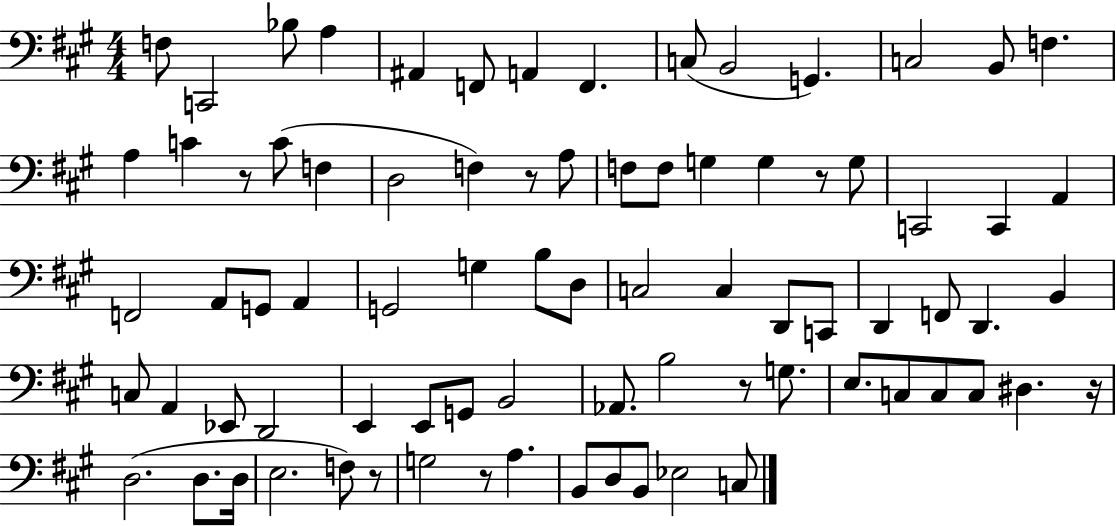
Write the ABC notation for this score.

X:1
T:
M:4/4
L:1/8
K:A clef=bass
=F, =C,,4 _B, A,2 | ^A,,2 =F,, =A,,2 =F,,3 | (=C, B,,4 =G,,3) | =C,4 B,, =F,3 |
A,2 =C2 z (=C =F,2 | D,4 =F,2) z A, | =F, =F, =G,2 =G,2 z =G, | =C,,4 =C,,2 A,,2 |
=F,,4 A,, =G,, A,,2 | =G,,4 =G,2 B, D, | =C,4 =C,2 D,, =C,, | D,,2 =F,, D,,3 B,,2 |
=C, A,,2 _E,, D,,4 | E,,2 E,, =G,, B,,4 | _A,,3/2 B,4 z =G,3/2 | E,3/2 =C, =C, =C, ^D,3 z/2 |
(D,6 D,3/2 D,/2 | E,6 =F,) z | =G,4 z A,3 | B,, D, B,, _E,4 =C, |]